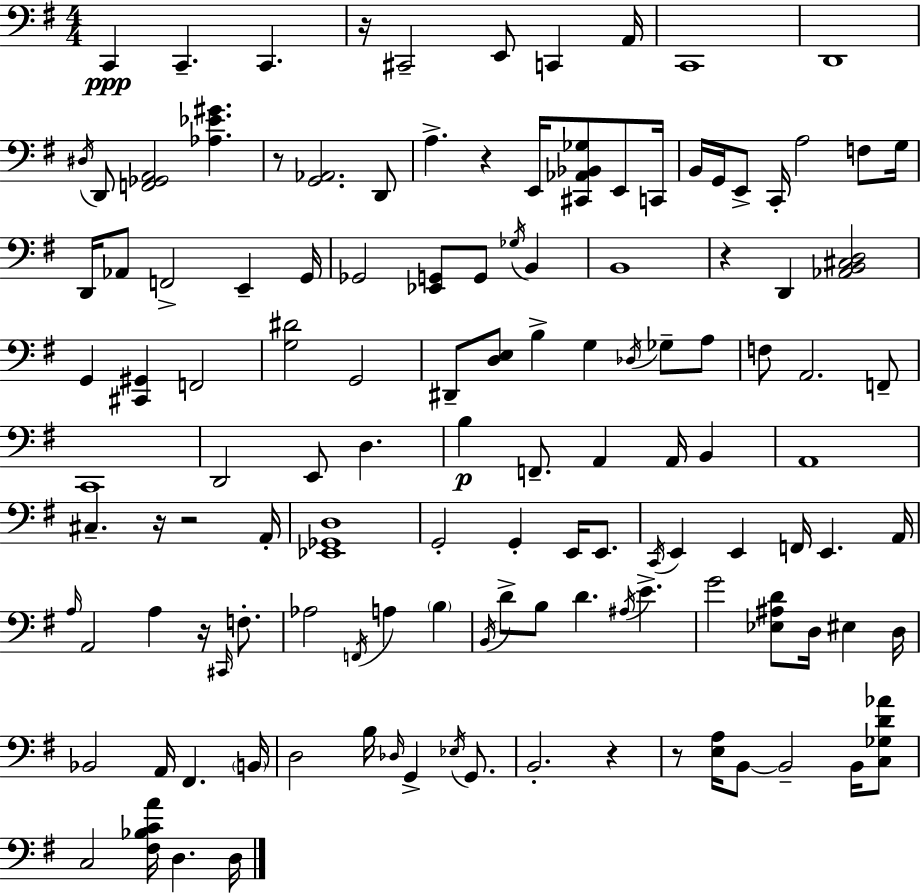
X:1
T:
M:4/4
L:1/8
K:G clef=bass
!ppp!C,,2 !tenuto!C,,3 C,,3 | z/2 !tenuto!^C,,4 E,, =C,,2 A,,/2 | C,,8 | D,,8 |
{/^D,/2} =D,, [=F,,_G,,A,,]4 [_A,_E^G]3 | z [G,,_A,,]6 D,, | !accent!A,3 z2 E,,/2 [^C,,_A,,_B,,_G,] E,, =C,,/2 | B,,/2 G,,/2 !accent!E,, .C,,/2 A,4 =F, G,/2 |
D,,/2 _A,, !accent!=F,,4 !tenuto!E,,2 G,,/2 | _G,,4 [_E,,=G,,] =G,, {/_G,/2} B,,2 | B,,8 | z2 D,,2 [_A,,B,,^C,D,]4 |
G,,2 [^C,,^G,,]2 =F,,4 | [G,^D]4 G,,4 | !tenuto!^D,, [=D,E,] !accent!B,2 G,2 {/_D,/2} !tenuto!_G, A, | =F, A,,6 !tenuto!=F,, |
C,,8 | D,,4 E,, D,3 | !p!B,2 !tenuto!=F,,3/2 A,,2 A,,/2 B,,2 | A,,8 |
!tenuto!^C,3 z/2 z4 .A,,/2 | [_E,,_G,,D,]8 | .G,,4 .G,,2 E,,/2 E,,3/2 | {/C,,/2} E,,2 E,,2 =F,,/2 E,,3 A,,/2 |
{A,/2} A,,4 A,2 z/2 {^C,,/2} .=F,3/2 | _A,4 {/=F,,/2} =A,2 B,2 | {/B,,/2} !accent!D B, D3 {/^A,/2} !accent!E3 | G4 [_E,^A,D] D,/2 ^E,2 D,/2 |
_B,,4 A,,/2 F,,3 =B,,/2 | D,4 B,/2 {_D,/2} !accent!G,,2 {/_E,/2} G,,3/2 | .B,,6 z2 | z [E,A,]/2 B,,- !tenuto!B,,4 B,,/2 [C,_G,D_A] |
C,4 [F,_B,CA]/2 D,3 D,/2 |]